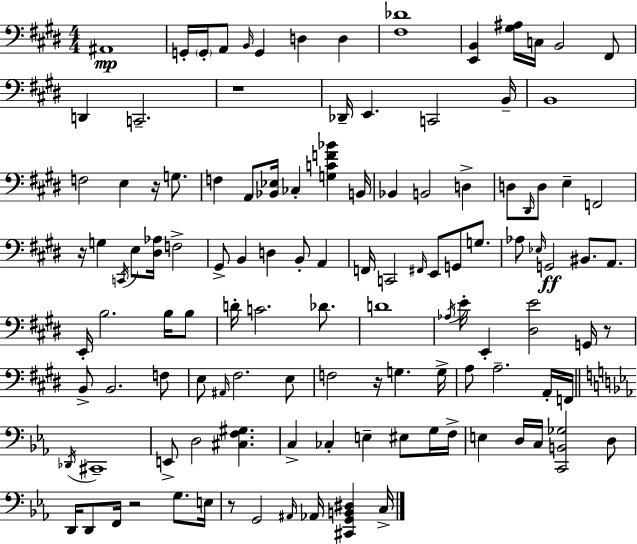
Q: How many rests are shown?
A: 7